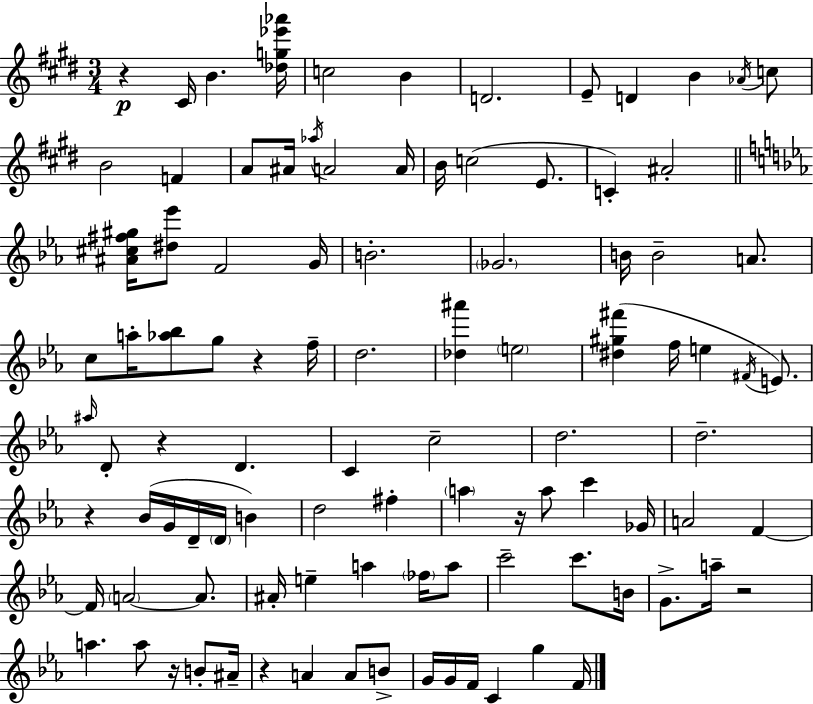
X:1
T:
M:3/4
L:1/8
K:E
!p!z2 C/2 B3 [_d=g_e'_a']/2 | =c4 B2 | =D6 | !tenuto!E =D2 B2 {/_A/2} =c |
B4 =F2 | A ^A/2 {/_a/2} =A4 =A/2 | B/2 (=c4 E3/2 | .=C2) .^A4 ||
K:Cm
[^A^c^f^g]/2 [^de'] =F4 =G/2 | .=B6 | _G6 | =B/2 !tenuto!=B4 =A3/2 |
c .=a/2 [_ab] g z2 !tenuto!f/2 | d6 | [_d^a']2 =e4 | ([^d^g^f']2 =f/2 =e2 {/^F/2} =E3/2) |
{^a/2} .D z2 D3 | C2 !tenuto!c4 | d6 | !tenuto!d6 |
z2 (B/2 G/2 !tenuto!D/2 D/2 =B2) | d4 .^f2 | =a2 z/2 =a c'2 _G/2 | =A4 F2- |
F/2 =A4- =A3/2 | .^A/2 !tenuto!=e2 =a2 _f/2 =a | !tenuto!c'4 c'3/2 =B/2 | !accent!G3/2 !tenuto!=a/2 z4 |
=a3 =a z/2 .=B !tenuto!^A/2 | z2 =A2 =A !accent!=B | G/2 G/2 F/2 C2 g2 F/2 |]